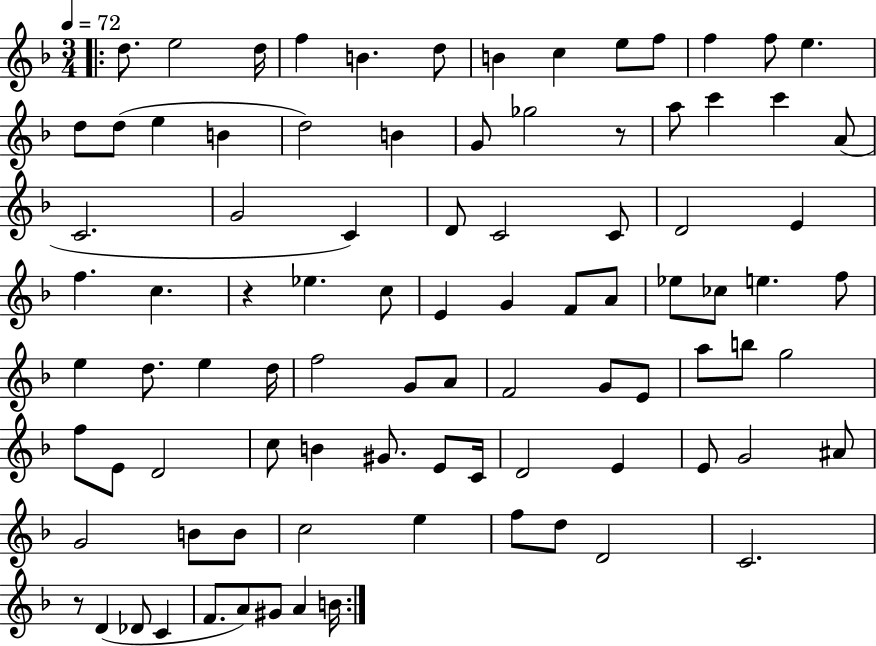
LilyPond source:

{
  \clef treble
  \numericTimeSignature
  \time 3/4
  \key f \major
  \tempo 4 = 72
  \repeat volta 2 { \bar ".|:" d''8. e''2 d''16 | f''4 b'4. d''8 | b'4 c''4 e''8 f''8 | f''4 f''8 e''4. | \break d''8 d''8( e''4 b'4 | d''2) b'4 | g'8 ges''2 r8 | a''8 c'''4 c'''4 a'8( | \break c'2. | g'2 c'4) | d'8 c'2 c'8 | d'2 e'4 | \break f''4. c''4. | r4 ees''4. c''8 | e'4 g'4 f'8 a'8 | ees''8 ces''8 e''4. f''8 | \break e''4 d''8. e''4 d''16 | f''2 g'8 a'8 | f'2 g'8 e'8 | a''8 b''8 g''2 | \break f''8 e'8 d'2 | c''8 b'4 gis'8. e'8 c'16 | d'2 e'4 | e'8 g'2 ais'8 | \break g'2 b'8 b'8 | c''2 e''4 | f''8 d''8 d'2 | c'2. | \break r8 d'4( des'8 c'4 | f'8. a'8) gis'8 a'4 b'16 | }
}